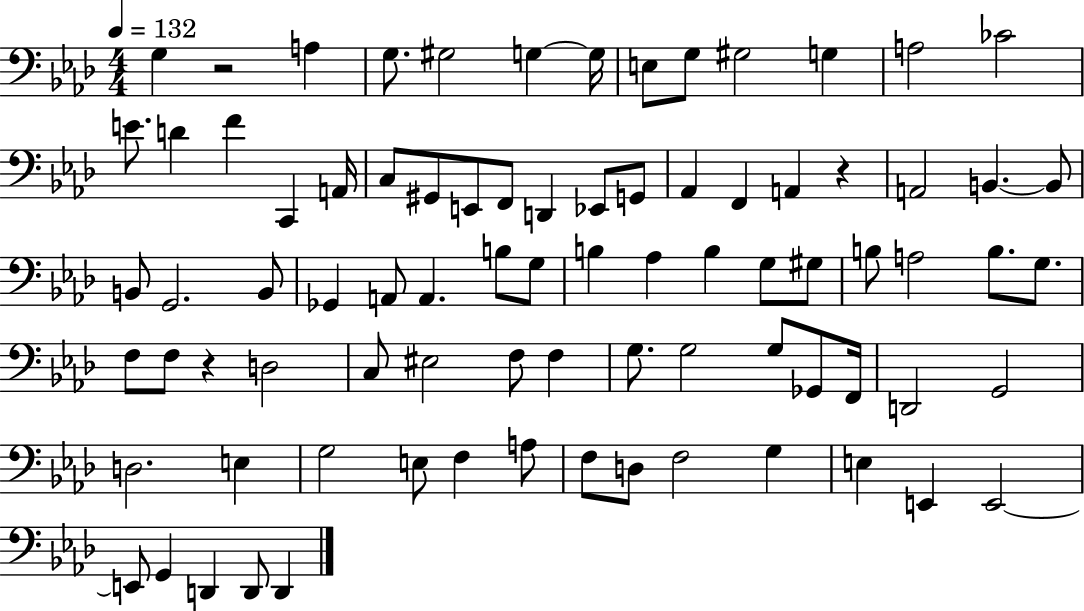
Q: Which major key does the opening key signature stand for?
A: Ab major